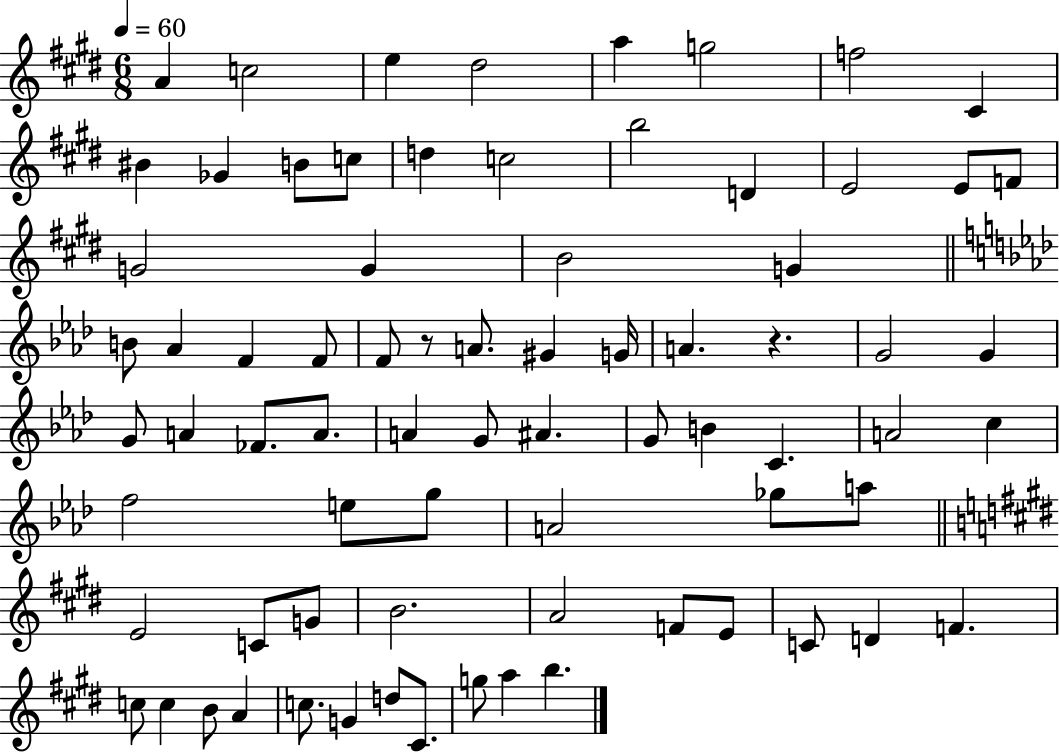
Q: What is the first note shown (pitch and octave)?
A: A4